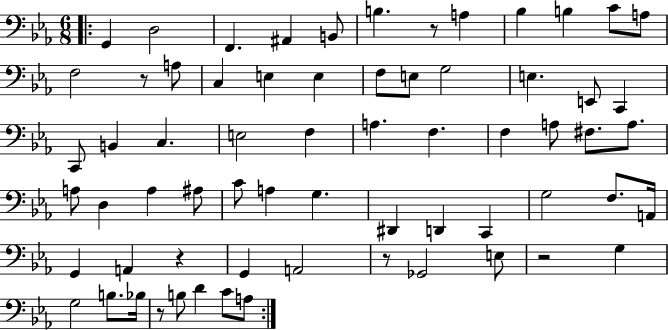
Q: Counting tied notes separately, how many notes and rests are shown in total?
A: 66